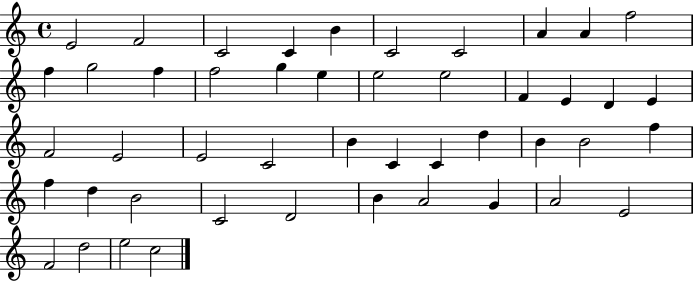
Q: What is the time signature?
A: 4/4